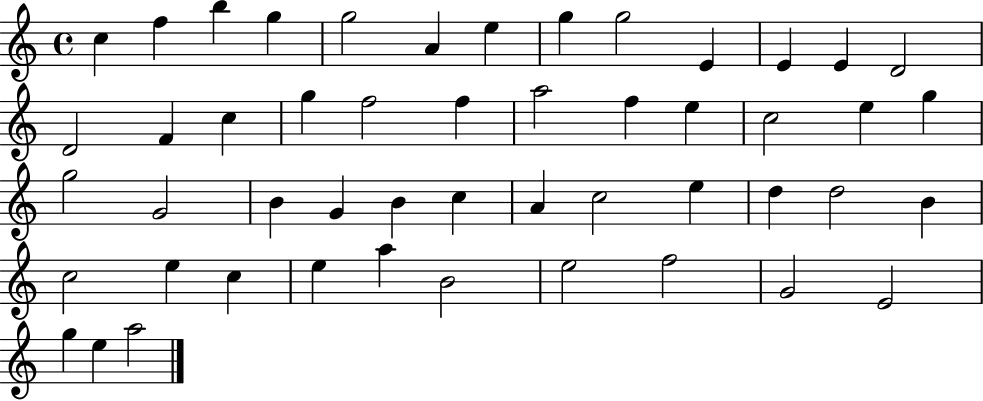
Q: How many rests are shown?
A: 0